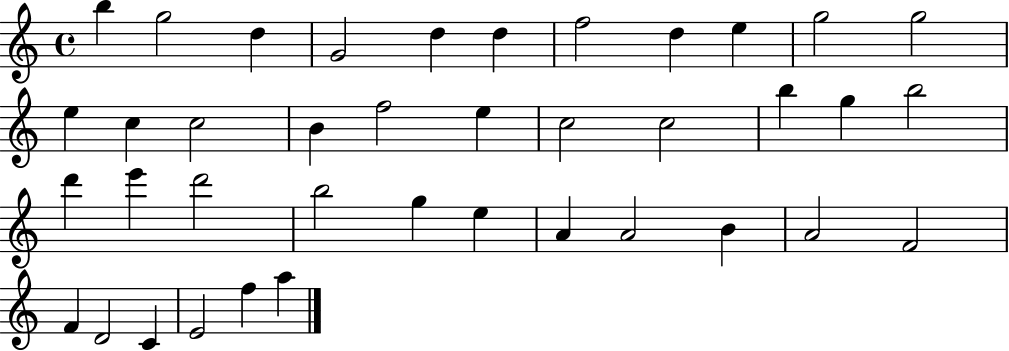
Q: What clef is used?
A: treble